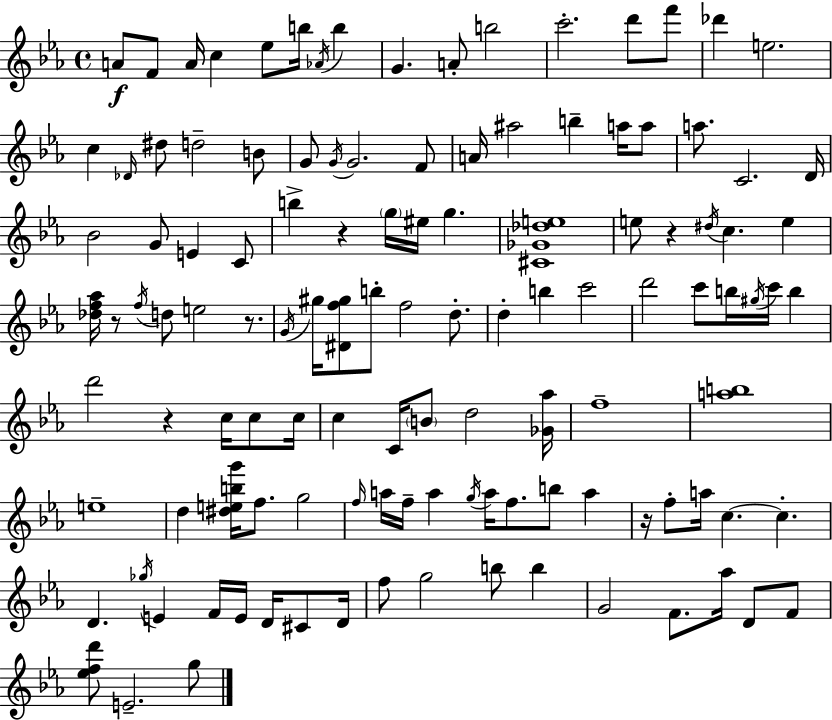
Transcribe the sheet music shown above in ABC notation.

X:1
T:
M:C
L:1/8
K:Eb
!f!=A F =A/2 c2 e =b/2 {/_A/2} =b2 | G3 .=A =b4 | .c'6 d' f' | _d'2 =e6 |
c2 {_D/2} ^d !tenuto!=d4 =B | G {/G/2} G6 F | =A/2 ^a4 !tenuto!=b2 =a/2 =a | =a3/2 C6 D/2 |
B4 G =E2 C | !accent!=b2 z2 g/2 ^e/2 g3 | [^C_G_d=e]8 | =e z2 {/^d/2} c3 =e2 |
[_dfa]/2 z {/f/2} =d =e4 z3/2 | {/G/2} ^g/2 [^Df^g] .=b f4 .=d3/2 | .d2 =b2 c'4 | d'4 c' =b/2 {/^g/2} c'/2 =b2 |
d'4 z2 c/2 c c/2 | c2 C/2 =B d4 [_Ga]/2 | !tenuto!f8 | [=a=b]8 |
!tenuto!=e8 | d2 [^d=e=bg']/2 f3/2 g4 | {f/2} =a/2 !tenuto!f/2 =a2 {/g/2} =a/2 f3/2 =b =a2 | z/2 .f =a/2 c3- .c3 |
D3 {/_g/2} =E2 F/2 =E/2 D/2 ^C D/2 | f g4 =b =b2 | G4 F3/2 a/2 D F | [efd'] !tenuto!=E6 g |]